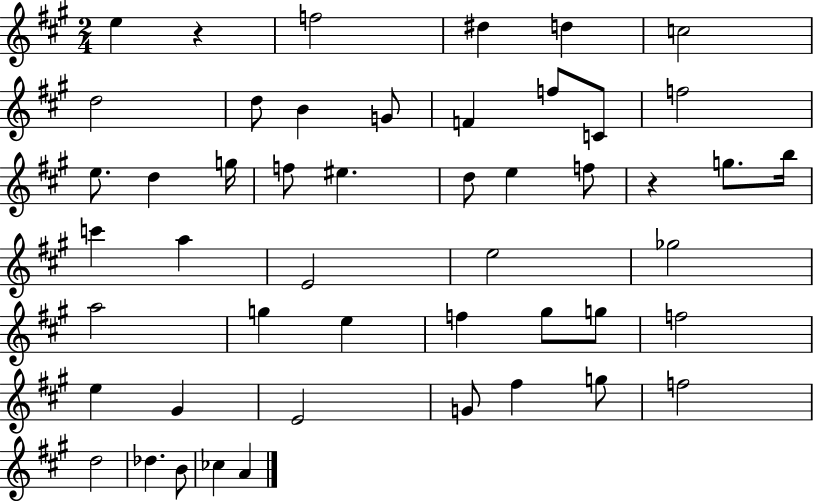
E5/q R/q F5/h D#5/q D5/q C5/h D5/h D5/e B4/q G4/e F4/q F5/e C4/e F5/h E5/e. D5/q G5/s F5/e E#5/q. D5/e E5/q F5/e R/q G5/e. B5/s C6/q A5/q E4/h E5/h Gb5/h A5/h G5/q E5/q F5/q G#5/e G5/e F5/h E5/q G#4/q E4/h G4/e F#5/q G5/e F5/h D5/h Db5/q. B4/e Cb5/q A4/q